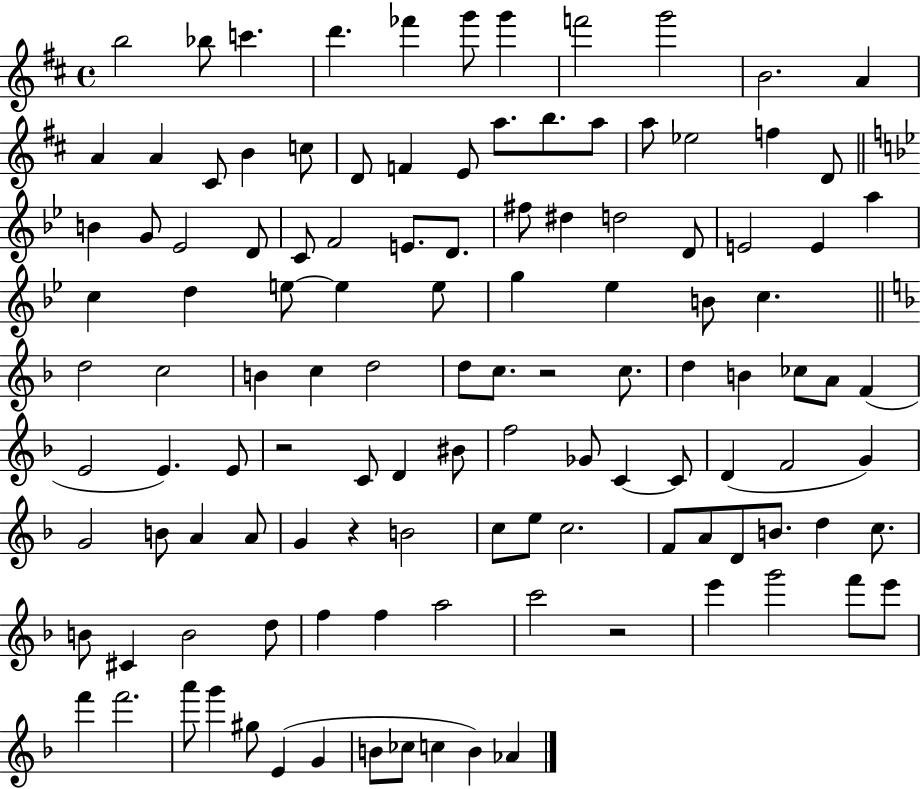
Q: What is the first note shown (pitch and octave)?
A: B5